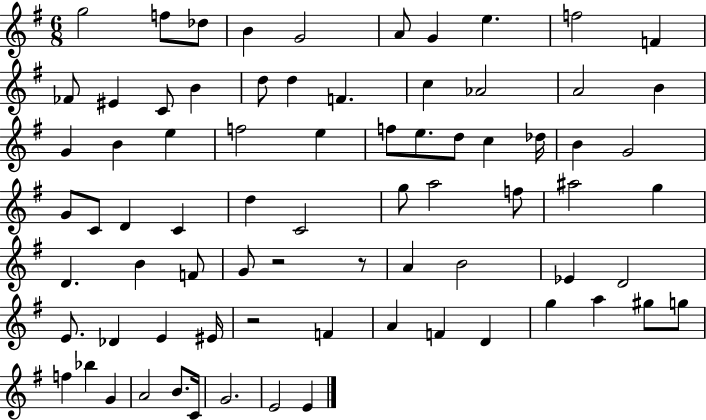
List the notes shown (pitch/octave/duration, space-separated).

G5/h F5/e Db5/e B4/q G4/h A4/e G4/q E5/q. F5/h F4/q Fb4/e E#4/q C4/e B4/q D5/e D5/q F4/q. C5/q Ab4/h A4/h B4/q G4/q B4/q E5/q F5/h E5/q F5/e E5/e. D5/e C5/q Db5/s B4/q G4/h G4/e C4/e D4/q C4/q D5/q C4/h G5/e A5/h F5/e A#5/h G5/q D4/q. B4/q F4/e G4/e R/h R/e A4/q B4/h Eb4/q D4/h E4/e. Db4/q E4/q E#4/s R/h F4/q A4/q F4/q D4/q G5/q A5/q G#5/e G5/e F5/q Bb5/q G4/q A4/h B4/e. C4/s G4/h. E4/h E4/q